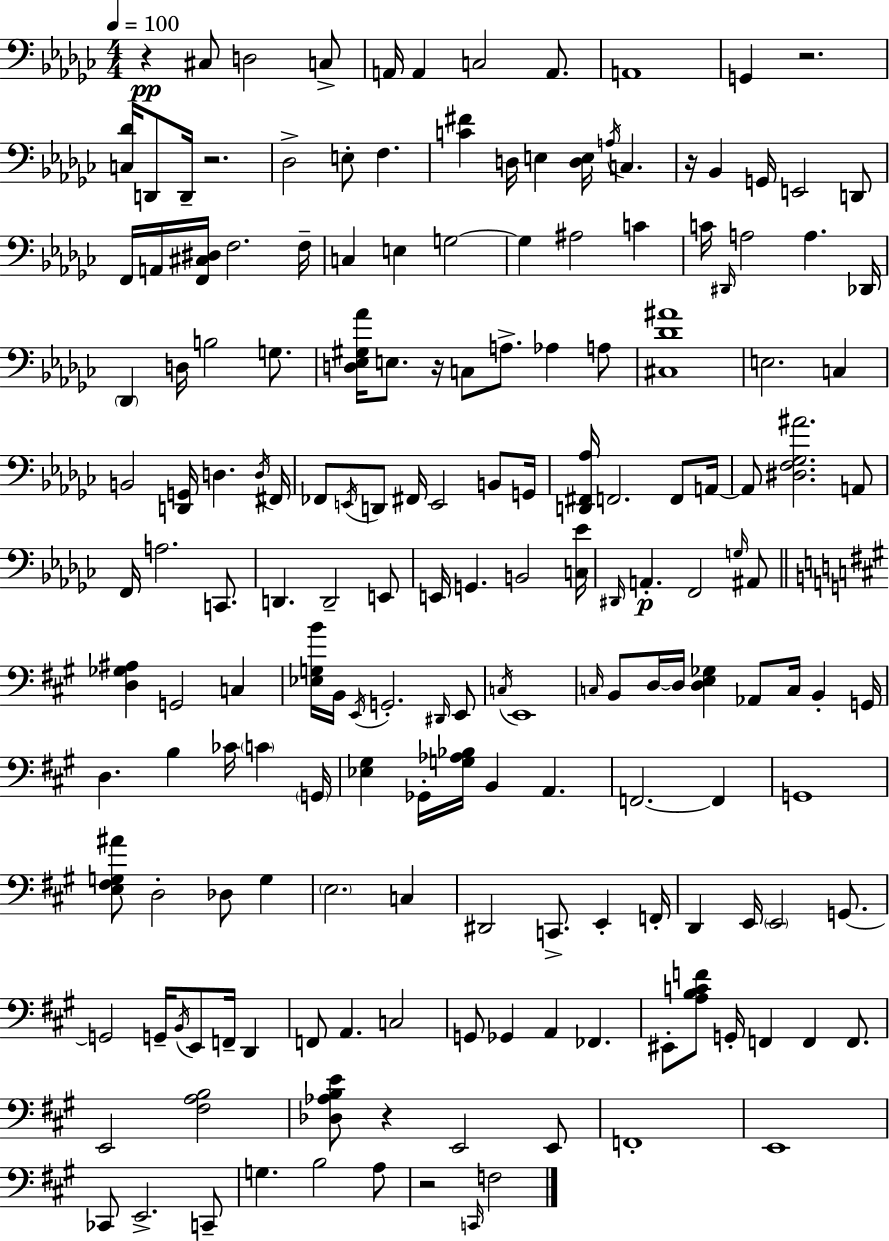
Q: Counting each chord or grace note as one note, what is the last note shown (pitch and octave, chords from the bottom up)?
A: F3